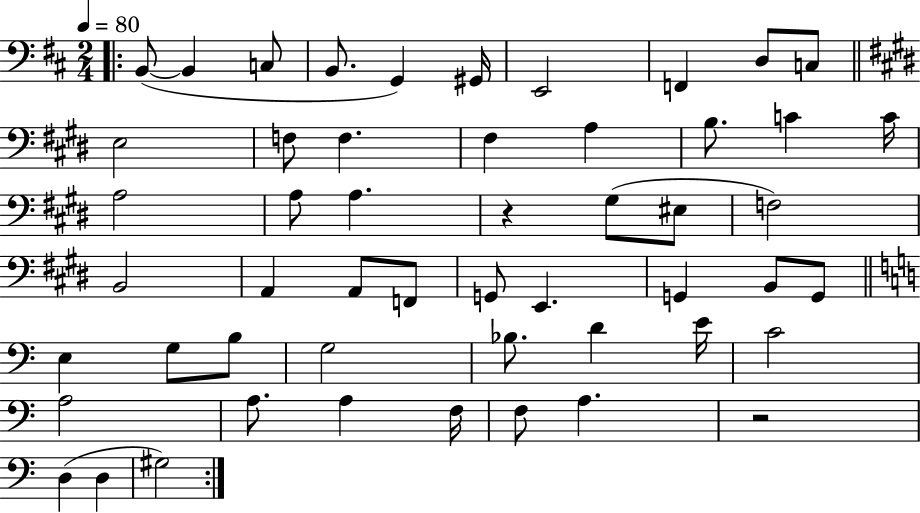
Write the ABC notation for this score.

X:1
T:
M:2/4
L:1/8
Q:1/4=80
K:D clef=bass
|: (B,,- B,,2 =C, | B,,3/2 G,,2) ^G,,/2 | E,,4 | =F,,2 D, =C, ||
K:E clef=bass
E,4 | =F, =F,3 | F,2 A,2 | B,3/2 =C2 =C/2 |
A,4 | A, A,3 | z2 (G, ^E, | =F,4) |
B,,4 | A,,2 A,, =F,, | =G,, E,,3 | =G,,2 B,, =G,, ||
K:Am clef=bass
E,2 G, B, | G,4 | _B,3/2 D2 E/2 | C4 |
A,4 | A,3/2 A,2 F,/2 | F, A,3 | z4 |
(D,2 D,2 | ^G,4) :|